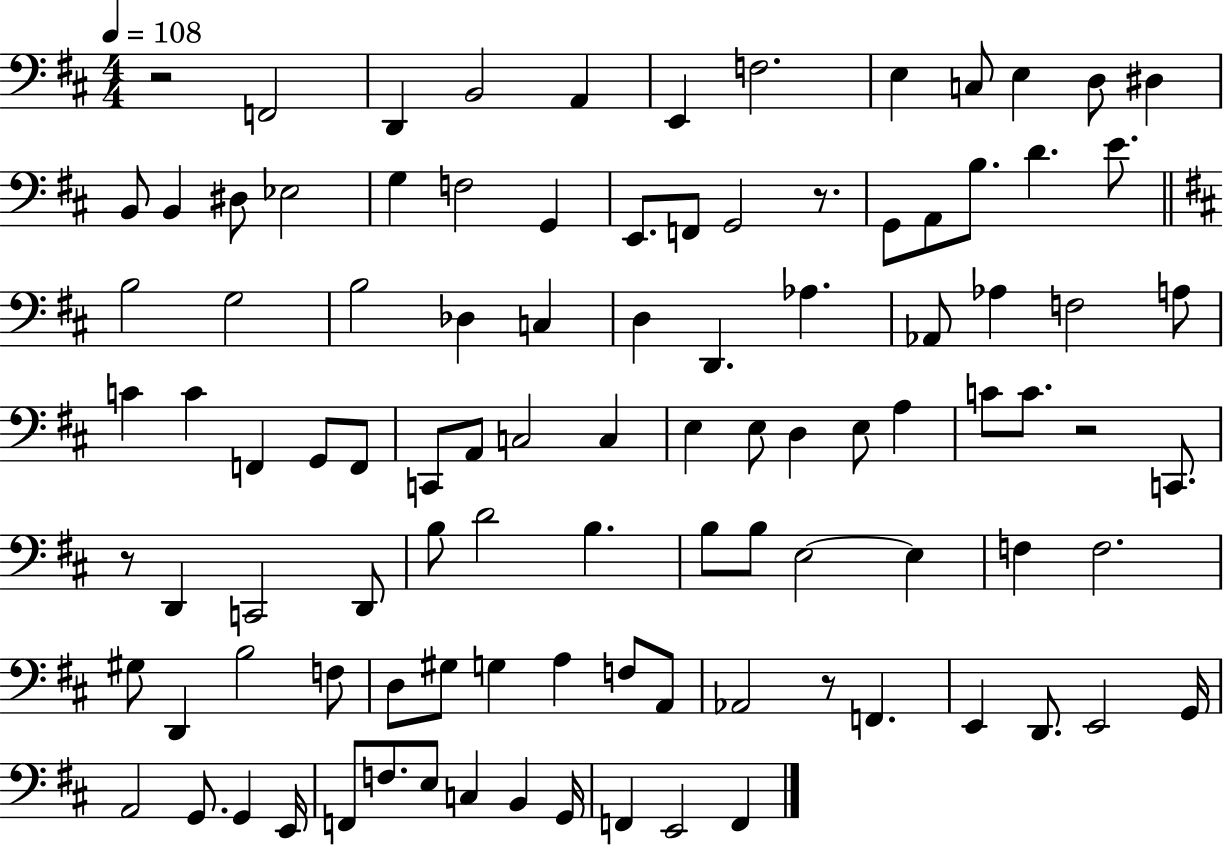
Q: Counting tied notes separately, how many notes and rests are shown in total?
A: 101